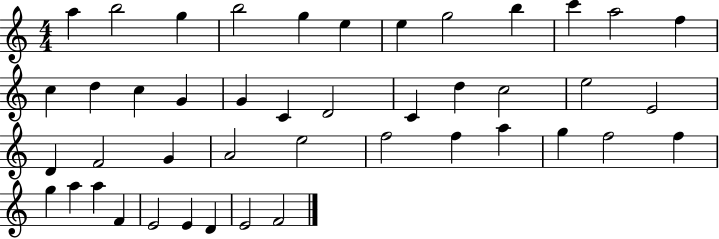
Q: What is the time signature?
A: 4/4